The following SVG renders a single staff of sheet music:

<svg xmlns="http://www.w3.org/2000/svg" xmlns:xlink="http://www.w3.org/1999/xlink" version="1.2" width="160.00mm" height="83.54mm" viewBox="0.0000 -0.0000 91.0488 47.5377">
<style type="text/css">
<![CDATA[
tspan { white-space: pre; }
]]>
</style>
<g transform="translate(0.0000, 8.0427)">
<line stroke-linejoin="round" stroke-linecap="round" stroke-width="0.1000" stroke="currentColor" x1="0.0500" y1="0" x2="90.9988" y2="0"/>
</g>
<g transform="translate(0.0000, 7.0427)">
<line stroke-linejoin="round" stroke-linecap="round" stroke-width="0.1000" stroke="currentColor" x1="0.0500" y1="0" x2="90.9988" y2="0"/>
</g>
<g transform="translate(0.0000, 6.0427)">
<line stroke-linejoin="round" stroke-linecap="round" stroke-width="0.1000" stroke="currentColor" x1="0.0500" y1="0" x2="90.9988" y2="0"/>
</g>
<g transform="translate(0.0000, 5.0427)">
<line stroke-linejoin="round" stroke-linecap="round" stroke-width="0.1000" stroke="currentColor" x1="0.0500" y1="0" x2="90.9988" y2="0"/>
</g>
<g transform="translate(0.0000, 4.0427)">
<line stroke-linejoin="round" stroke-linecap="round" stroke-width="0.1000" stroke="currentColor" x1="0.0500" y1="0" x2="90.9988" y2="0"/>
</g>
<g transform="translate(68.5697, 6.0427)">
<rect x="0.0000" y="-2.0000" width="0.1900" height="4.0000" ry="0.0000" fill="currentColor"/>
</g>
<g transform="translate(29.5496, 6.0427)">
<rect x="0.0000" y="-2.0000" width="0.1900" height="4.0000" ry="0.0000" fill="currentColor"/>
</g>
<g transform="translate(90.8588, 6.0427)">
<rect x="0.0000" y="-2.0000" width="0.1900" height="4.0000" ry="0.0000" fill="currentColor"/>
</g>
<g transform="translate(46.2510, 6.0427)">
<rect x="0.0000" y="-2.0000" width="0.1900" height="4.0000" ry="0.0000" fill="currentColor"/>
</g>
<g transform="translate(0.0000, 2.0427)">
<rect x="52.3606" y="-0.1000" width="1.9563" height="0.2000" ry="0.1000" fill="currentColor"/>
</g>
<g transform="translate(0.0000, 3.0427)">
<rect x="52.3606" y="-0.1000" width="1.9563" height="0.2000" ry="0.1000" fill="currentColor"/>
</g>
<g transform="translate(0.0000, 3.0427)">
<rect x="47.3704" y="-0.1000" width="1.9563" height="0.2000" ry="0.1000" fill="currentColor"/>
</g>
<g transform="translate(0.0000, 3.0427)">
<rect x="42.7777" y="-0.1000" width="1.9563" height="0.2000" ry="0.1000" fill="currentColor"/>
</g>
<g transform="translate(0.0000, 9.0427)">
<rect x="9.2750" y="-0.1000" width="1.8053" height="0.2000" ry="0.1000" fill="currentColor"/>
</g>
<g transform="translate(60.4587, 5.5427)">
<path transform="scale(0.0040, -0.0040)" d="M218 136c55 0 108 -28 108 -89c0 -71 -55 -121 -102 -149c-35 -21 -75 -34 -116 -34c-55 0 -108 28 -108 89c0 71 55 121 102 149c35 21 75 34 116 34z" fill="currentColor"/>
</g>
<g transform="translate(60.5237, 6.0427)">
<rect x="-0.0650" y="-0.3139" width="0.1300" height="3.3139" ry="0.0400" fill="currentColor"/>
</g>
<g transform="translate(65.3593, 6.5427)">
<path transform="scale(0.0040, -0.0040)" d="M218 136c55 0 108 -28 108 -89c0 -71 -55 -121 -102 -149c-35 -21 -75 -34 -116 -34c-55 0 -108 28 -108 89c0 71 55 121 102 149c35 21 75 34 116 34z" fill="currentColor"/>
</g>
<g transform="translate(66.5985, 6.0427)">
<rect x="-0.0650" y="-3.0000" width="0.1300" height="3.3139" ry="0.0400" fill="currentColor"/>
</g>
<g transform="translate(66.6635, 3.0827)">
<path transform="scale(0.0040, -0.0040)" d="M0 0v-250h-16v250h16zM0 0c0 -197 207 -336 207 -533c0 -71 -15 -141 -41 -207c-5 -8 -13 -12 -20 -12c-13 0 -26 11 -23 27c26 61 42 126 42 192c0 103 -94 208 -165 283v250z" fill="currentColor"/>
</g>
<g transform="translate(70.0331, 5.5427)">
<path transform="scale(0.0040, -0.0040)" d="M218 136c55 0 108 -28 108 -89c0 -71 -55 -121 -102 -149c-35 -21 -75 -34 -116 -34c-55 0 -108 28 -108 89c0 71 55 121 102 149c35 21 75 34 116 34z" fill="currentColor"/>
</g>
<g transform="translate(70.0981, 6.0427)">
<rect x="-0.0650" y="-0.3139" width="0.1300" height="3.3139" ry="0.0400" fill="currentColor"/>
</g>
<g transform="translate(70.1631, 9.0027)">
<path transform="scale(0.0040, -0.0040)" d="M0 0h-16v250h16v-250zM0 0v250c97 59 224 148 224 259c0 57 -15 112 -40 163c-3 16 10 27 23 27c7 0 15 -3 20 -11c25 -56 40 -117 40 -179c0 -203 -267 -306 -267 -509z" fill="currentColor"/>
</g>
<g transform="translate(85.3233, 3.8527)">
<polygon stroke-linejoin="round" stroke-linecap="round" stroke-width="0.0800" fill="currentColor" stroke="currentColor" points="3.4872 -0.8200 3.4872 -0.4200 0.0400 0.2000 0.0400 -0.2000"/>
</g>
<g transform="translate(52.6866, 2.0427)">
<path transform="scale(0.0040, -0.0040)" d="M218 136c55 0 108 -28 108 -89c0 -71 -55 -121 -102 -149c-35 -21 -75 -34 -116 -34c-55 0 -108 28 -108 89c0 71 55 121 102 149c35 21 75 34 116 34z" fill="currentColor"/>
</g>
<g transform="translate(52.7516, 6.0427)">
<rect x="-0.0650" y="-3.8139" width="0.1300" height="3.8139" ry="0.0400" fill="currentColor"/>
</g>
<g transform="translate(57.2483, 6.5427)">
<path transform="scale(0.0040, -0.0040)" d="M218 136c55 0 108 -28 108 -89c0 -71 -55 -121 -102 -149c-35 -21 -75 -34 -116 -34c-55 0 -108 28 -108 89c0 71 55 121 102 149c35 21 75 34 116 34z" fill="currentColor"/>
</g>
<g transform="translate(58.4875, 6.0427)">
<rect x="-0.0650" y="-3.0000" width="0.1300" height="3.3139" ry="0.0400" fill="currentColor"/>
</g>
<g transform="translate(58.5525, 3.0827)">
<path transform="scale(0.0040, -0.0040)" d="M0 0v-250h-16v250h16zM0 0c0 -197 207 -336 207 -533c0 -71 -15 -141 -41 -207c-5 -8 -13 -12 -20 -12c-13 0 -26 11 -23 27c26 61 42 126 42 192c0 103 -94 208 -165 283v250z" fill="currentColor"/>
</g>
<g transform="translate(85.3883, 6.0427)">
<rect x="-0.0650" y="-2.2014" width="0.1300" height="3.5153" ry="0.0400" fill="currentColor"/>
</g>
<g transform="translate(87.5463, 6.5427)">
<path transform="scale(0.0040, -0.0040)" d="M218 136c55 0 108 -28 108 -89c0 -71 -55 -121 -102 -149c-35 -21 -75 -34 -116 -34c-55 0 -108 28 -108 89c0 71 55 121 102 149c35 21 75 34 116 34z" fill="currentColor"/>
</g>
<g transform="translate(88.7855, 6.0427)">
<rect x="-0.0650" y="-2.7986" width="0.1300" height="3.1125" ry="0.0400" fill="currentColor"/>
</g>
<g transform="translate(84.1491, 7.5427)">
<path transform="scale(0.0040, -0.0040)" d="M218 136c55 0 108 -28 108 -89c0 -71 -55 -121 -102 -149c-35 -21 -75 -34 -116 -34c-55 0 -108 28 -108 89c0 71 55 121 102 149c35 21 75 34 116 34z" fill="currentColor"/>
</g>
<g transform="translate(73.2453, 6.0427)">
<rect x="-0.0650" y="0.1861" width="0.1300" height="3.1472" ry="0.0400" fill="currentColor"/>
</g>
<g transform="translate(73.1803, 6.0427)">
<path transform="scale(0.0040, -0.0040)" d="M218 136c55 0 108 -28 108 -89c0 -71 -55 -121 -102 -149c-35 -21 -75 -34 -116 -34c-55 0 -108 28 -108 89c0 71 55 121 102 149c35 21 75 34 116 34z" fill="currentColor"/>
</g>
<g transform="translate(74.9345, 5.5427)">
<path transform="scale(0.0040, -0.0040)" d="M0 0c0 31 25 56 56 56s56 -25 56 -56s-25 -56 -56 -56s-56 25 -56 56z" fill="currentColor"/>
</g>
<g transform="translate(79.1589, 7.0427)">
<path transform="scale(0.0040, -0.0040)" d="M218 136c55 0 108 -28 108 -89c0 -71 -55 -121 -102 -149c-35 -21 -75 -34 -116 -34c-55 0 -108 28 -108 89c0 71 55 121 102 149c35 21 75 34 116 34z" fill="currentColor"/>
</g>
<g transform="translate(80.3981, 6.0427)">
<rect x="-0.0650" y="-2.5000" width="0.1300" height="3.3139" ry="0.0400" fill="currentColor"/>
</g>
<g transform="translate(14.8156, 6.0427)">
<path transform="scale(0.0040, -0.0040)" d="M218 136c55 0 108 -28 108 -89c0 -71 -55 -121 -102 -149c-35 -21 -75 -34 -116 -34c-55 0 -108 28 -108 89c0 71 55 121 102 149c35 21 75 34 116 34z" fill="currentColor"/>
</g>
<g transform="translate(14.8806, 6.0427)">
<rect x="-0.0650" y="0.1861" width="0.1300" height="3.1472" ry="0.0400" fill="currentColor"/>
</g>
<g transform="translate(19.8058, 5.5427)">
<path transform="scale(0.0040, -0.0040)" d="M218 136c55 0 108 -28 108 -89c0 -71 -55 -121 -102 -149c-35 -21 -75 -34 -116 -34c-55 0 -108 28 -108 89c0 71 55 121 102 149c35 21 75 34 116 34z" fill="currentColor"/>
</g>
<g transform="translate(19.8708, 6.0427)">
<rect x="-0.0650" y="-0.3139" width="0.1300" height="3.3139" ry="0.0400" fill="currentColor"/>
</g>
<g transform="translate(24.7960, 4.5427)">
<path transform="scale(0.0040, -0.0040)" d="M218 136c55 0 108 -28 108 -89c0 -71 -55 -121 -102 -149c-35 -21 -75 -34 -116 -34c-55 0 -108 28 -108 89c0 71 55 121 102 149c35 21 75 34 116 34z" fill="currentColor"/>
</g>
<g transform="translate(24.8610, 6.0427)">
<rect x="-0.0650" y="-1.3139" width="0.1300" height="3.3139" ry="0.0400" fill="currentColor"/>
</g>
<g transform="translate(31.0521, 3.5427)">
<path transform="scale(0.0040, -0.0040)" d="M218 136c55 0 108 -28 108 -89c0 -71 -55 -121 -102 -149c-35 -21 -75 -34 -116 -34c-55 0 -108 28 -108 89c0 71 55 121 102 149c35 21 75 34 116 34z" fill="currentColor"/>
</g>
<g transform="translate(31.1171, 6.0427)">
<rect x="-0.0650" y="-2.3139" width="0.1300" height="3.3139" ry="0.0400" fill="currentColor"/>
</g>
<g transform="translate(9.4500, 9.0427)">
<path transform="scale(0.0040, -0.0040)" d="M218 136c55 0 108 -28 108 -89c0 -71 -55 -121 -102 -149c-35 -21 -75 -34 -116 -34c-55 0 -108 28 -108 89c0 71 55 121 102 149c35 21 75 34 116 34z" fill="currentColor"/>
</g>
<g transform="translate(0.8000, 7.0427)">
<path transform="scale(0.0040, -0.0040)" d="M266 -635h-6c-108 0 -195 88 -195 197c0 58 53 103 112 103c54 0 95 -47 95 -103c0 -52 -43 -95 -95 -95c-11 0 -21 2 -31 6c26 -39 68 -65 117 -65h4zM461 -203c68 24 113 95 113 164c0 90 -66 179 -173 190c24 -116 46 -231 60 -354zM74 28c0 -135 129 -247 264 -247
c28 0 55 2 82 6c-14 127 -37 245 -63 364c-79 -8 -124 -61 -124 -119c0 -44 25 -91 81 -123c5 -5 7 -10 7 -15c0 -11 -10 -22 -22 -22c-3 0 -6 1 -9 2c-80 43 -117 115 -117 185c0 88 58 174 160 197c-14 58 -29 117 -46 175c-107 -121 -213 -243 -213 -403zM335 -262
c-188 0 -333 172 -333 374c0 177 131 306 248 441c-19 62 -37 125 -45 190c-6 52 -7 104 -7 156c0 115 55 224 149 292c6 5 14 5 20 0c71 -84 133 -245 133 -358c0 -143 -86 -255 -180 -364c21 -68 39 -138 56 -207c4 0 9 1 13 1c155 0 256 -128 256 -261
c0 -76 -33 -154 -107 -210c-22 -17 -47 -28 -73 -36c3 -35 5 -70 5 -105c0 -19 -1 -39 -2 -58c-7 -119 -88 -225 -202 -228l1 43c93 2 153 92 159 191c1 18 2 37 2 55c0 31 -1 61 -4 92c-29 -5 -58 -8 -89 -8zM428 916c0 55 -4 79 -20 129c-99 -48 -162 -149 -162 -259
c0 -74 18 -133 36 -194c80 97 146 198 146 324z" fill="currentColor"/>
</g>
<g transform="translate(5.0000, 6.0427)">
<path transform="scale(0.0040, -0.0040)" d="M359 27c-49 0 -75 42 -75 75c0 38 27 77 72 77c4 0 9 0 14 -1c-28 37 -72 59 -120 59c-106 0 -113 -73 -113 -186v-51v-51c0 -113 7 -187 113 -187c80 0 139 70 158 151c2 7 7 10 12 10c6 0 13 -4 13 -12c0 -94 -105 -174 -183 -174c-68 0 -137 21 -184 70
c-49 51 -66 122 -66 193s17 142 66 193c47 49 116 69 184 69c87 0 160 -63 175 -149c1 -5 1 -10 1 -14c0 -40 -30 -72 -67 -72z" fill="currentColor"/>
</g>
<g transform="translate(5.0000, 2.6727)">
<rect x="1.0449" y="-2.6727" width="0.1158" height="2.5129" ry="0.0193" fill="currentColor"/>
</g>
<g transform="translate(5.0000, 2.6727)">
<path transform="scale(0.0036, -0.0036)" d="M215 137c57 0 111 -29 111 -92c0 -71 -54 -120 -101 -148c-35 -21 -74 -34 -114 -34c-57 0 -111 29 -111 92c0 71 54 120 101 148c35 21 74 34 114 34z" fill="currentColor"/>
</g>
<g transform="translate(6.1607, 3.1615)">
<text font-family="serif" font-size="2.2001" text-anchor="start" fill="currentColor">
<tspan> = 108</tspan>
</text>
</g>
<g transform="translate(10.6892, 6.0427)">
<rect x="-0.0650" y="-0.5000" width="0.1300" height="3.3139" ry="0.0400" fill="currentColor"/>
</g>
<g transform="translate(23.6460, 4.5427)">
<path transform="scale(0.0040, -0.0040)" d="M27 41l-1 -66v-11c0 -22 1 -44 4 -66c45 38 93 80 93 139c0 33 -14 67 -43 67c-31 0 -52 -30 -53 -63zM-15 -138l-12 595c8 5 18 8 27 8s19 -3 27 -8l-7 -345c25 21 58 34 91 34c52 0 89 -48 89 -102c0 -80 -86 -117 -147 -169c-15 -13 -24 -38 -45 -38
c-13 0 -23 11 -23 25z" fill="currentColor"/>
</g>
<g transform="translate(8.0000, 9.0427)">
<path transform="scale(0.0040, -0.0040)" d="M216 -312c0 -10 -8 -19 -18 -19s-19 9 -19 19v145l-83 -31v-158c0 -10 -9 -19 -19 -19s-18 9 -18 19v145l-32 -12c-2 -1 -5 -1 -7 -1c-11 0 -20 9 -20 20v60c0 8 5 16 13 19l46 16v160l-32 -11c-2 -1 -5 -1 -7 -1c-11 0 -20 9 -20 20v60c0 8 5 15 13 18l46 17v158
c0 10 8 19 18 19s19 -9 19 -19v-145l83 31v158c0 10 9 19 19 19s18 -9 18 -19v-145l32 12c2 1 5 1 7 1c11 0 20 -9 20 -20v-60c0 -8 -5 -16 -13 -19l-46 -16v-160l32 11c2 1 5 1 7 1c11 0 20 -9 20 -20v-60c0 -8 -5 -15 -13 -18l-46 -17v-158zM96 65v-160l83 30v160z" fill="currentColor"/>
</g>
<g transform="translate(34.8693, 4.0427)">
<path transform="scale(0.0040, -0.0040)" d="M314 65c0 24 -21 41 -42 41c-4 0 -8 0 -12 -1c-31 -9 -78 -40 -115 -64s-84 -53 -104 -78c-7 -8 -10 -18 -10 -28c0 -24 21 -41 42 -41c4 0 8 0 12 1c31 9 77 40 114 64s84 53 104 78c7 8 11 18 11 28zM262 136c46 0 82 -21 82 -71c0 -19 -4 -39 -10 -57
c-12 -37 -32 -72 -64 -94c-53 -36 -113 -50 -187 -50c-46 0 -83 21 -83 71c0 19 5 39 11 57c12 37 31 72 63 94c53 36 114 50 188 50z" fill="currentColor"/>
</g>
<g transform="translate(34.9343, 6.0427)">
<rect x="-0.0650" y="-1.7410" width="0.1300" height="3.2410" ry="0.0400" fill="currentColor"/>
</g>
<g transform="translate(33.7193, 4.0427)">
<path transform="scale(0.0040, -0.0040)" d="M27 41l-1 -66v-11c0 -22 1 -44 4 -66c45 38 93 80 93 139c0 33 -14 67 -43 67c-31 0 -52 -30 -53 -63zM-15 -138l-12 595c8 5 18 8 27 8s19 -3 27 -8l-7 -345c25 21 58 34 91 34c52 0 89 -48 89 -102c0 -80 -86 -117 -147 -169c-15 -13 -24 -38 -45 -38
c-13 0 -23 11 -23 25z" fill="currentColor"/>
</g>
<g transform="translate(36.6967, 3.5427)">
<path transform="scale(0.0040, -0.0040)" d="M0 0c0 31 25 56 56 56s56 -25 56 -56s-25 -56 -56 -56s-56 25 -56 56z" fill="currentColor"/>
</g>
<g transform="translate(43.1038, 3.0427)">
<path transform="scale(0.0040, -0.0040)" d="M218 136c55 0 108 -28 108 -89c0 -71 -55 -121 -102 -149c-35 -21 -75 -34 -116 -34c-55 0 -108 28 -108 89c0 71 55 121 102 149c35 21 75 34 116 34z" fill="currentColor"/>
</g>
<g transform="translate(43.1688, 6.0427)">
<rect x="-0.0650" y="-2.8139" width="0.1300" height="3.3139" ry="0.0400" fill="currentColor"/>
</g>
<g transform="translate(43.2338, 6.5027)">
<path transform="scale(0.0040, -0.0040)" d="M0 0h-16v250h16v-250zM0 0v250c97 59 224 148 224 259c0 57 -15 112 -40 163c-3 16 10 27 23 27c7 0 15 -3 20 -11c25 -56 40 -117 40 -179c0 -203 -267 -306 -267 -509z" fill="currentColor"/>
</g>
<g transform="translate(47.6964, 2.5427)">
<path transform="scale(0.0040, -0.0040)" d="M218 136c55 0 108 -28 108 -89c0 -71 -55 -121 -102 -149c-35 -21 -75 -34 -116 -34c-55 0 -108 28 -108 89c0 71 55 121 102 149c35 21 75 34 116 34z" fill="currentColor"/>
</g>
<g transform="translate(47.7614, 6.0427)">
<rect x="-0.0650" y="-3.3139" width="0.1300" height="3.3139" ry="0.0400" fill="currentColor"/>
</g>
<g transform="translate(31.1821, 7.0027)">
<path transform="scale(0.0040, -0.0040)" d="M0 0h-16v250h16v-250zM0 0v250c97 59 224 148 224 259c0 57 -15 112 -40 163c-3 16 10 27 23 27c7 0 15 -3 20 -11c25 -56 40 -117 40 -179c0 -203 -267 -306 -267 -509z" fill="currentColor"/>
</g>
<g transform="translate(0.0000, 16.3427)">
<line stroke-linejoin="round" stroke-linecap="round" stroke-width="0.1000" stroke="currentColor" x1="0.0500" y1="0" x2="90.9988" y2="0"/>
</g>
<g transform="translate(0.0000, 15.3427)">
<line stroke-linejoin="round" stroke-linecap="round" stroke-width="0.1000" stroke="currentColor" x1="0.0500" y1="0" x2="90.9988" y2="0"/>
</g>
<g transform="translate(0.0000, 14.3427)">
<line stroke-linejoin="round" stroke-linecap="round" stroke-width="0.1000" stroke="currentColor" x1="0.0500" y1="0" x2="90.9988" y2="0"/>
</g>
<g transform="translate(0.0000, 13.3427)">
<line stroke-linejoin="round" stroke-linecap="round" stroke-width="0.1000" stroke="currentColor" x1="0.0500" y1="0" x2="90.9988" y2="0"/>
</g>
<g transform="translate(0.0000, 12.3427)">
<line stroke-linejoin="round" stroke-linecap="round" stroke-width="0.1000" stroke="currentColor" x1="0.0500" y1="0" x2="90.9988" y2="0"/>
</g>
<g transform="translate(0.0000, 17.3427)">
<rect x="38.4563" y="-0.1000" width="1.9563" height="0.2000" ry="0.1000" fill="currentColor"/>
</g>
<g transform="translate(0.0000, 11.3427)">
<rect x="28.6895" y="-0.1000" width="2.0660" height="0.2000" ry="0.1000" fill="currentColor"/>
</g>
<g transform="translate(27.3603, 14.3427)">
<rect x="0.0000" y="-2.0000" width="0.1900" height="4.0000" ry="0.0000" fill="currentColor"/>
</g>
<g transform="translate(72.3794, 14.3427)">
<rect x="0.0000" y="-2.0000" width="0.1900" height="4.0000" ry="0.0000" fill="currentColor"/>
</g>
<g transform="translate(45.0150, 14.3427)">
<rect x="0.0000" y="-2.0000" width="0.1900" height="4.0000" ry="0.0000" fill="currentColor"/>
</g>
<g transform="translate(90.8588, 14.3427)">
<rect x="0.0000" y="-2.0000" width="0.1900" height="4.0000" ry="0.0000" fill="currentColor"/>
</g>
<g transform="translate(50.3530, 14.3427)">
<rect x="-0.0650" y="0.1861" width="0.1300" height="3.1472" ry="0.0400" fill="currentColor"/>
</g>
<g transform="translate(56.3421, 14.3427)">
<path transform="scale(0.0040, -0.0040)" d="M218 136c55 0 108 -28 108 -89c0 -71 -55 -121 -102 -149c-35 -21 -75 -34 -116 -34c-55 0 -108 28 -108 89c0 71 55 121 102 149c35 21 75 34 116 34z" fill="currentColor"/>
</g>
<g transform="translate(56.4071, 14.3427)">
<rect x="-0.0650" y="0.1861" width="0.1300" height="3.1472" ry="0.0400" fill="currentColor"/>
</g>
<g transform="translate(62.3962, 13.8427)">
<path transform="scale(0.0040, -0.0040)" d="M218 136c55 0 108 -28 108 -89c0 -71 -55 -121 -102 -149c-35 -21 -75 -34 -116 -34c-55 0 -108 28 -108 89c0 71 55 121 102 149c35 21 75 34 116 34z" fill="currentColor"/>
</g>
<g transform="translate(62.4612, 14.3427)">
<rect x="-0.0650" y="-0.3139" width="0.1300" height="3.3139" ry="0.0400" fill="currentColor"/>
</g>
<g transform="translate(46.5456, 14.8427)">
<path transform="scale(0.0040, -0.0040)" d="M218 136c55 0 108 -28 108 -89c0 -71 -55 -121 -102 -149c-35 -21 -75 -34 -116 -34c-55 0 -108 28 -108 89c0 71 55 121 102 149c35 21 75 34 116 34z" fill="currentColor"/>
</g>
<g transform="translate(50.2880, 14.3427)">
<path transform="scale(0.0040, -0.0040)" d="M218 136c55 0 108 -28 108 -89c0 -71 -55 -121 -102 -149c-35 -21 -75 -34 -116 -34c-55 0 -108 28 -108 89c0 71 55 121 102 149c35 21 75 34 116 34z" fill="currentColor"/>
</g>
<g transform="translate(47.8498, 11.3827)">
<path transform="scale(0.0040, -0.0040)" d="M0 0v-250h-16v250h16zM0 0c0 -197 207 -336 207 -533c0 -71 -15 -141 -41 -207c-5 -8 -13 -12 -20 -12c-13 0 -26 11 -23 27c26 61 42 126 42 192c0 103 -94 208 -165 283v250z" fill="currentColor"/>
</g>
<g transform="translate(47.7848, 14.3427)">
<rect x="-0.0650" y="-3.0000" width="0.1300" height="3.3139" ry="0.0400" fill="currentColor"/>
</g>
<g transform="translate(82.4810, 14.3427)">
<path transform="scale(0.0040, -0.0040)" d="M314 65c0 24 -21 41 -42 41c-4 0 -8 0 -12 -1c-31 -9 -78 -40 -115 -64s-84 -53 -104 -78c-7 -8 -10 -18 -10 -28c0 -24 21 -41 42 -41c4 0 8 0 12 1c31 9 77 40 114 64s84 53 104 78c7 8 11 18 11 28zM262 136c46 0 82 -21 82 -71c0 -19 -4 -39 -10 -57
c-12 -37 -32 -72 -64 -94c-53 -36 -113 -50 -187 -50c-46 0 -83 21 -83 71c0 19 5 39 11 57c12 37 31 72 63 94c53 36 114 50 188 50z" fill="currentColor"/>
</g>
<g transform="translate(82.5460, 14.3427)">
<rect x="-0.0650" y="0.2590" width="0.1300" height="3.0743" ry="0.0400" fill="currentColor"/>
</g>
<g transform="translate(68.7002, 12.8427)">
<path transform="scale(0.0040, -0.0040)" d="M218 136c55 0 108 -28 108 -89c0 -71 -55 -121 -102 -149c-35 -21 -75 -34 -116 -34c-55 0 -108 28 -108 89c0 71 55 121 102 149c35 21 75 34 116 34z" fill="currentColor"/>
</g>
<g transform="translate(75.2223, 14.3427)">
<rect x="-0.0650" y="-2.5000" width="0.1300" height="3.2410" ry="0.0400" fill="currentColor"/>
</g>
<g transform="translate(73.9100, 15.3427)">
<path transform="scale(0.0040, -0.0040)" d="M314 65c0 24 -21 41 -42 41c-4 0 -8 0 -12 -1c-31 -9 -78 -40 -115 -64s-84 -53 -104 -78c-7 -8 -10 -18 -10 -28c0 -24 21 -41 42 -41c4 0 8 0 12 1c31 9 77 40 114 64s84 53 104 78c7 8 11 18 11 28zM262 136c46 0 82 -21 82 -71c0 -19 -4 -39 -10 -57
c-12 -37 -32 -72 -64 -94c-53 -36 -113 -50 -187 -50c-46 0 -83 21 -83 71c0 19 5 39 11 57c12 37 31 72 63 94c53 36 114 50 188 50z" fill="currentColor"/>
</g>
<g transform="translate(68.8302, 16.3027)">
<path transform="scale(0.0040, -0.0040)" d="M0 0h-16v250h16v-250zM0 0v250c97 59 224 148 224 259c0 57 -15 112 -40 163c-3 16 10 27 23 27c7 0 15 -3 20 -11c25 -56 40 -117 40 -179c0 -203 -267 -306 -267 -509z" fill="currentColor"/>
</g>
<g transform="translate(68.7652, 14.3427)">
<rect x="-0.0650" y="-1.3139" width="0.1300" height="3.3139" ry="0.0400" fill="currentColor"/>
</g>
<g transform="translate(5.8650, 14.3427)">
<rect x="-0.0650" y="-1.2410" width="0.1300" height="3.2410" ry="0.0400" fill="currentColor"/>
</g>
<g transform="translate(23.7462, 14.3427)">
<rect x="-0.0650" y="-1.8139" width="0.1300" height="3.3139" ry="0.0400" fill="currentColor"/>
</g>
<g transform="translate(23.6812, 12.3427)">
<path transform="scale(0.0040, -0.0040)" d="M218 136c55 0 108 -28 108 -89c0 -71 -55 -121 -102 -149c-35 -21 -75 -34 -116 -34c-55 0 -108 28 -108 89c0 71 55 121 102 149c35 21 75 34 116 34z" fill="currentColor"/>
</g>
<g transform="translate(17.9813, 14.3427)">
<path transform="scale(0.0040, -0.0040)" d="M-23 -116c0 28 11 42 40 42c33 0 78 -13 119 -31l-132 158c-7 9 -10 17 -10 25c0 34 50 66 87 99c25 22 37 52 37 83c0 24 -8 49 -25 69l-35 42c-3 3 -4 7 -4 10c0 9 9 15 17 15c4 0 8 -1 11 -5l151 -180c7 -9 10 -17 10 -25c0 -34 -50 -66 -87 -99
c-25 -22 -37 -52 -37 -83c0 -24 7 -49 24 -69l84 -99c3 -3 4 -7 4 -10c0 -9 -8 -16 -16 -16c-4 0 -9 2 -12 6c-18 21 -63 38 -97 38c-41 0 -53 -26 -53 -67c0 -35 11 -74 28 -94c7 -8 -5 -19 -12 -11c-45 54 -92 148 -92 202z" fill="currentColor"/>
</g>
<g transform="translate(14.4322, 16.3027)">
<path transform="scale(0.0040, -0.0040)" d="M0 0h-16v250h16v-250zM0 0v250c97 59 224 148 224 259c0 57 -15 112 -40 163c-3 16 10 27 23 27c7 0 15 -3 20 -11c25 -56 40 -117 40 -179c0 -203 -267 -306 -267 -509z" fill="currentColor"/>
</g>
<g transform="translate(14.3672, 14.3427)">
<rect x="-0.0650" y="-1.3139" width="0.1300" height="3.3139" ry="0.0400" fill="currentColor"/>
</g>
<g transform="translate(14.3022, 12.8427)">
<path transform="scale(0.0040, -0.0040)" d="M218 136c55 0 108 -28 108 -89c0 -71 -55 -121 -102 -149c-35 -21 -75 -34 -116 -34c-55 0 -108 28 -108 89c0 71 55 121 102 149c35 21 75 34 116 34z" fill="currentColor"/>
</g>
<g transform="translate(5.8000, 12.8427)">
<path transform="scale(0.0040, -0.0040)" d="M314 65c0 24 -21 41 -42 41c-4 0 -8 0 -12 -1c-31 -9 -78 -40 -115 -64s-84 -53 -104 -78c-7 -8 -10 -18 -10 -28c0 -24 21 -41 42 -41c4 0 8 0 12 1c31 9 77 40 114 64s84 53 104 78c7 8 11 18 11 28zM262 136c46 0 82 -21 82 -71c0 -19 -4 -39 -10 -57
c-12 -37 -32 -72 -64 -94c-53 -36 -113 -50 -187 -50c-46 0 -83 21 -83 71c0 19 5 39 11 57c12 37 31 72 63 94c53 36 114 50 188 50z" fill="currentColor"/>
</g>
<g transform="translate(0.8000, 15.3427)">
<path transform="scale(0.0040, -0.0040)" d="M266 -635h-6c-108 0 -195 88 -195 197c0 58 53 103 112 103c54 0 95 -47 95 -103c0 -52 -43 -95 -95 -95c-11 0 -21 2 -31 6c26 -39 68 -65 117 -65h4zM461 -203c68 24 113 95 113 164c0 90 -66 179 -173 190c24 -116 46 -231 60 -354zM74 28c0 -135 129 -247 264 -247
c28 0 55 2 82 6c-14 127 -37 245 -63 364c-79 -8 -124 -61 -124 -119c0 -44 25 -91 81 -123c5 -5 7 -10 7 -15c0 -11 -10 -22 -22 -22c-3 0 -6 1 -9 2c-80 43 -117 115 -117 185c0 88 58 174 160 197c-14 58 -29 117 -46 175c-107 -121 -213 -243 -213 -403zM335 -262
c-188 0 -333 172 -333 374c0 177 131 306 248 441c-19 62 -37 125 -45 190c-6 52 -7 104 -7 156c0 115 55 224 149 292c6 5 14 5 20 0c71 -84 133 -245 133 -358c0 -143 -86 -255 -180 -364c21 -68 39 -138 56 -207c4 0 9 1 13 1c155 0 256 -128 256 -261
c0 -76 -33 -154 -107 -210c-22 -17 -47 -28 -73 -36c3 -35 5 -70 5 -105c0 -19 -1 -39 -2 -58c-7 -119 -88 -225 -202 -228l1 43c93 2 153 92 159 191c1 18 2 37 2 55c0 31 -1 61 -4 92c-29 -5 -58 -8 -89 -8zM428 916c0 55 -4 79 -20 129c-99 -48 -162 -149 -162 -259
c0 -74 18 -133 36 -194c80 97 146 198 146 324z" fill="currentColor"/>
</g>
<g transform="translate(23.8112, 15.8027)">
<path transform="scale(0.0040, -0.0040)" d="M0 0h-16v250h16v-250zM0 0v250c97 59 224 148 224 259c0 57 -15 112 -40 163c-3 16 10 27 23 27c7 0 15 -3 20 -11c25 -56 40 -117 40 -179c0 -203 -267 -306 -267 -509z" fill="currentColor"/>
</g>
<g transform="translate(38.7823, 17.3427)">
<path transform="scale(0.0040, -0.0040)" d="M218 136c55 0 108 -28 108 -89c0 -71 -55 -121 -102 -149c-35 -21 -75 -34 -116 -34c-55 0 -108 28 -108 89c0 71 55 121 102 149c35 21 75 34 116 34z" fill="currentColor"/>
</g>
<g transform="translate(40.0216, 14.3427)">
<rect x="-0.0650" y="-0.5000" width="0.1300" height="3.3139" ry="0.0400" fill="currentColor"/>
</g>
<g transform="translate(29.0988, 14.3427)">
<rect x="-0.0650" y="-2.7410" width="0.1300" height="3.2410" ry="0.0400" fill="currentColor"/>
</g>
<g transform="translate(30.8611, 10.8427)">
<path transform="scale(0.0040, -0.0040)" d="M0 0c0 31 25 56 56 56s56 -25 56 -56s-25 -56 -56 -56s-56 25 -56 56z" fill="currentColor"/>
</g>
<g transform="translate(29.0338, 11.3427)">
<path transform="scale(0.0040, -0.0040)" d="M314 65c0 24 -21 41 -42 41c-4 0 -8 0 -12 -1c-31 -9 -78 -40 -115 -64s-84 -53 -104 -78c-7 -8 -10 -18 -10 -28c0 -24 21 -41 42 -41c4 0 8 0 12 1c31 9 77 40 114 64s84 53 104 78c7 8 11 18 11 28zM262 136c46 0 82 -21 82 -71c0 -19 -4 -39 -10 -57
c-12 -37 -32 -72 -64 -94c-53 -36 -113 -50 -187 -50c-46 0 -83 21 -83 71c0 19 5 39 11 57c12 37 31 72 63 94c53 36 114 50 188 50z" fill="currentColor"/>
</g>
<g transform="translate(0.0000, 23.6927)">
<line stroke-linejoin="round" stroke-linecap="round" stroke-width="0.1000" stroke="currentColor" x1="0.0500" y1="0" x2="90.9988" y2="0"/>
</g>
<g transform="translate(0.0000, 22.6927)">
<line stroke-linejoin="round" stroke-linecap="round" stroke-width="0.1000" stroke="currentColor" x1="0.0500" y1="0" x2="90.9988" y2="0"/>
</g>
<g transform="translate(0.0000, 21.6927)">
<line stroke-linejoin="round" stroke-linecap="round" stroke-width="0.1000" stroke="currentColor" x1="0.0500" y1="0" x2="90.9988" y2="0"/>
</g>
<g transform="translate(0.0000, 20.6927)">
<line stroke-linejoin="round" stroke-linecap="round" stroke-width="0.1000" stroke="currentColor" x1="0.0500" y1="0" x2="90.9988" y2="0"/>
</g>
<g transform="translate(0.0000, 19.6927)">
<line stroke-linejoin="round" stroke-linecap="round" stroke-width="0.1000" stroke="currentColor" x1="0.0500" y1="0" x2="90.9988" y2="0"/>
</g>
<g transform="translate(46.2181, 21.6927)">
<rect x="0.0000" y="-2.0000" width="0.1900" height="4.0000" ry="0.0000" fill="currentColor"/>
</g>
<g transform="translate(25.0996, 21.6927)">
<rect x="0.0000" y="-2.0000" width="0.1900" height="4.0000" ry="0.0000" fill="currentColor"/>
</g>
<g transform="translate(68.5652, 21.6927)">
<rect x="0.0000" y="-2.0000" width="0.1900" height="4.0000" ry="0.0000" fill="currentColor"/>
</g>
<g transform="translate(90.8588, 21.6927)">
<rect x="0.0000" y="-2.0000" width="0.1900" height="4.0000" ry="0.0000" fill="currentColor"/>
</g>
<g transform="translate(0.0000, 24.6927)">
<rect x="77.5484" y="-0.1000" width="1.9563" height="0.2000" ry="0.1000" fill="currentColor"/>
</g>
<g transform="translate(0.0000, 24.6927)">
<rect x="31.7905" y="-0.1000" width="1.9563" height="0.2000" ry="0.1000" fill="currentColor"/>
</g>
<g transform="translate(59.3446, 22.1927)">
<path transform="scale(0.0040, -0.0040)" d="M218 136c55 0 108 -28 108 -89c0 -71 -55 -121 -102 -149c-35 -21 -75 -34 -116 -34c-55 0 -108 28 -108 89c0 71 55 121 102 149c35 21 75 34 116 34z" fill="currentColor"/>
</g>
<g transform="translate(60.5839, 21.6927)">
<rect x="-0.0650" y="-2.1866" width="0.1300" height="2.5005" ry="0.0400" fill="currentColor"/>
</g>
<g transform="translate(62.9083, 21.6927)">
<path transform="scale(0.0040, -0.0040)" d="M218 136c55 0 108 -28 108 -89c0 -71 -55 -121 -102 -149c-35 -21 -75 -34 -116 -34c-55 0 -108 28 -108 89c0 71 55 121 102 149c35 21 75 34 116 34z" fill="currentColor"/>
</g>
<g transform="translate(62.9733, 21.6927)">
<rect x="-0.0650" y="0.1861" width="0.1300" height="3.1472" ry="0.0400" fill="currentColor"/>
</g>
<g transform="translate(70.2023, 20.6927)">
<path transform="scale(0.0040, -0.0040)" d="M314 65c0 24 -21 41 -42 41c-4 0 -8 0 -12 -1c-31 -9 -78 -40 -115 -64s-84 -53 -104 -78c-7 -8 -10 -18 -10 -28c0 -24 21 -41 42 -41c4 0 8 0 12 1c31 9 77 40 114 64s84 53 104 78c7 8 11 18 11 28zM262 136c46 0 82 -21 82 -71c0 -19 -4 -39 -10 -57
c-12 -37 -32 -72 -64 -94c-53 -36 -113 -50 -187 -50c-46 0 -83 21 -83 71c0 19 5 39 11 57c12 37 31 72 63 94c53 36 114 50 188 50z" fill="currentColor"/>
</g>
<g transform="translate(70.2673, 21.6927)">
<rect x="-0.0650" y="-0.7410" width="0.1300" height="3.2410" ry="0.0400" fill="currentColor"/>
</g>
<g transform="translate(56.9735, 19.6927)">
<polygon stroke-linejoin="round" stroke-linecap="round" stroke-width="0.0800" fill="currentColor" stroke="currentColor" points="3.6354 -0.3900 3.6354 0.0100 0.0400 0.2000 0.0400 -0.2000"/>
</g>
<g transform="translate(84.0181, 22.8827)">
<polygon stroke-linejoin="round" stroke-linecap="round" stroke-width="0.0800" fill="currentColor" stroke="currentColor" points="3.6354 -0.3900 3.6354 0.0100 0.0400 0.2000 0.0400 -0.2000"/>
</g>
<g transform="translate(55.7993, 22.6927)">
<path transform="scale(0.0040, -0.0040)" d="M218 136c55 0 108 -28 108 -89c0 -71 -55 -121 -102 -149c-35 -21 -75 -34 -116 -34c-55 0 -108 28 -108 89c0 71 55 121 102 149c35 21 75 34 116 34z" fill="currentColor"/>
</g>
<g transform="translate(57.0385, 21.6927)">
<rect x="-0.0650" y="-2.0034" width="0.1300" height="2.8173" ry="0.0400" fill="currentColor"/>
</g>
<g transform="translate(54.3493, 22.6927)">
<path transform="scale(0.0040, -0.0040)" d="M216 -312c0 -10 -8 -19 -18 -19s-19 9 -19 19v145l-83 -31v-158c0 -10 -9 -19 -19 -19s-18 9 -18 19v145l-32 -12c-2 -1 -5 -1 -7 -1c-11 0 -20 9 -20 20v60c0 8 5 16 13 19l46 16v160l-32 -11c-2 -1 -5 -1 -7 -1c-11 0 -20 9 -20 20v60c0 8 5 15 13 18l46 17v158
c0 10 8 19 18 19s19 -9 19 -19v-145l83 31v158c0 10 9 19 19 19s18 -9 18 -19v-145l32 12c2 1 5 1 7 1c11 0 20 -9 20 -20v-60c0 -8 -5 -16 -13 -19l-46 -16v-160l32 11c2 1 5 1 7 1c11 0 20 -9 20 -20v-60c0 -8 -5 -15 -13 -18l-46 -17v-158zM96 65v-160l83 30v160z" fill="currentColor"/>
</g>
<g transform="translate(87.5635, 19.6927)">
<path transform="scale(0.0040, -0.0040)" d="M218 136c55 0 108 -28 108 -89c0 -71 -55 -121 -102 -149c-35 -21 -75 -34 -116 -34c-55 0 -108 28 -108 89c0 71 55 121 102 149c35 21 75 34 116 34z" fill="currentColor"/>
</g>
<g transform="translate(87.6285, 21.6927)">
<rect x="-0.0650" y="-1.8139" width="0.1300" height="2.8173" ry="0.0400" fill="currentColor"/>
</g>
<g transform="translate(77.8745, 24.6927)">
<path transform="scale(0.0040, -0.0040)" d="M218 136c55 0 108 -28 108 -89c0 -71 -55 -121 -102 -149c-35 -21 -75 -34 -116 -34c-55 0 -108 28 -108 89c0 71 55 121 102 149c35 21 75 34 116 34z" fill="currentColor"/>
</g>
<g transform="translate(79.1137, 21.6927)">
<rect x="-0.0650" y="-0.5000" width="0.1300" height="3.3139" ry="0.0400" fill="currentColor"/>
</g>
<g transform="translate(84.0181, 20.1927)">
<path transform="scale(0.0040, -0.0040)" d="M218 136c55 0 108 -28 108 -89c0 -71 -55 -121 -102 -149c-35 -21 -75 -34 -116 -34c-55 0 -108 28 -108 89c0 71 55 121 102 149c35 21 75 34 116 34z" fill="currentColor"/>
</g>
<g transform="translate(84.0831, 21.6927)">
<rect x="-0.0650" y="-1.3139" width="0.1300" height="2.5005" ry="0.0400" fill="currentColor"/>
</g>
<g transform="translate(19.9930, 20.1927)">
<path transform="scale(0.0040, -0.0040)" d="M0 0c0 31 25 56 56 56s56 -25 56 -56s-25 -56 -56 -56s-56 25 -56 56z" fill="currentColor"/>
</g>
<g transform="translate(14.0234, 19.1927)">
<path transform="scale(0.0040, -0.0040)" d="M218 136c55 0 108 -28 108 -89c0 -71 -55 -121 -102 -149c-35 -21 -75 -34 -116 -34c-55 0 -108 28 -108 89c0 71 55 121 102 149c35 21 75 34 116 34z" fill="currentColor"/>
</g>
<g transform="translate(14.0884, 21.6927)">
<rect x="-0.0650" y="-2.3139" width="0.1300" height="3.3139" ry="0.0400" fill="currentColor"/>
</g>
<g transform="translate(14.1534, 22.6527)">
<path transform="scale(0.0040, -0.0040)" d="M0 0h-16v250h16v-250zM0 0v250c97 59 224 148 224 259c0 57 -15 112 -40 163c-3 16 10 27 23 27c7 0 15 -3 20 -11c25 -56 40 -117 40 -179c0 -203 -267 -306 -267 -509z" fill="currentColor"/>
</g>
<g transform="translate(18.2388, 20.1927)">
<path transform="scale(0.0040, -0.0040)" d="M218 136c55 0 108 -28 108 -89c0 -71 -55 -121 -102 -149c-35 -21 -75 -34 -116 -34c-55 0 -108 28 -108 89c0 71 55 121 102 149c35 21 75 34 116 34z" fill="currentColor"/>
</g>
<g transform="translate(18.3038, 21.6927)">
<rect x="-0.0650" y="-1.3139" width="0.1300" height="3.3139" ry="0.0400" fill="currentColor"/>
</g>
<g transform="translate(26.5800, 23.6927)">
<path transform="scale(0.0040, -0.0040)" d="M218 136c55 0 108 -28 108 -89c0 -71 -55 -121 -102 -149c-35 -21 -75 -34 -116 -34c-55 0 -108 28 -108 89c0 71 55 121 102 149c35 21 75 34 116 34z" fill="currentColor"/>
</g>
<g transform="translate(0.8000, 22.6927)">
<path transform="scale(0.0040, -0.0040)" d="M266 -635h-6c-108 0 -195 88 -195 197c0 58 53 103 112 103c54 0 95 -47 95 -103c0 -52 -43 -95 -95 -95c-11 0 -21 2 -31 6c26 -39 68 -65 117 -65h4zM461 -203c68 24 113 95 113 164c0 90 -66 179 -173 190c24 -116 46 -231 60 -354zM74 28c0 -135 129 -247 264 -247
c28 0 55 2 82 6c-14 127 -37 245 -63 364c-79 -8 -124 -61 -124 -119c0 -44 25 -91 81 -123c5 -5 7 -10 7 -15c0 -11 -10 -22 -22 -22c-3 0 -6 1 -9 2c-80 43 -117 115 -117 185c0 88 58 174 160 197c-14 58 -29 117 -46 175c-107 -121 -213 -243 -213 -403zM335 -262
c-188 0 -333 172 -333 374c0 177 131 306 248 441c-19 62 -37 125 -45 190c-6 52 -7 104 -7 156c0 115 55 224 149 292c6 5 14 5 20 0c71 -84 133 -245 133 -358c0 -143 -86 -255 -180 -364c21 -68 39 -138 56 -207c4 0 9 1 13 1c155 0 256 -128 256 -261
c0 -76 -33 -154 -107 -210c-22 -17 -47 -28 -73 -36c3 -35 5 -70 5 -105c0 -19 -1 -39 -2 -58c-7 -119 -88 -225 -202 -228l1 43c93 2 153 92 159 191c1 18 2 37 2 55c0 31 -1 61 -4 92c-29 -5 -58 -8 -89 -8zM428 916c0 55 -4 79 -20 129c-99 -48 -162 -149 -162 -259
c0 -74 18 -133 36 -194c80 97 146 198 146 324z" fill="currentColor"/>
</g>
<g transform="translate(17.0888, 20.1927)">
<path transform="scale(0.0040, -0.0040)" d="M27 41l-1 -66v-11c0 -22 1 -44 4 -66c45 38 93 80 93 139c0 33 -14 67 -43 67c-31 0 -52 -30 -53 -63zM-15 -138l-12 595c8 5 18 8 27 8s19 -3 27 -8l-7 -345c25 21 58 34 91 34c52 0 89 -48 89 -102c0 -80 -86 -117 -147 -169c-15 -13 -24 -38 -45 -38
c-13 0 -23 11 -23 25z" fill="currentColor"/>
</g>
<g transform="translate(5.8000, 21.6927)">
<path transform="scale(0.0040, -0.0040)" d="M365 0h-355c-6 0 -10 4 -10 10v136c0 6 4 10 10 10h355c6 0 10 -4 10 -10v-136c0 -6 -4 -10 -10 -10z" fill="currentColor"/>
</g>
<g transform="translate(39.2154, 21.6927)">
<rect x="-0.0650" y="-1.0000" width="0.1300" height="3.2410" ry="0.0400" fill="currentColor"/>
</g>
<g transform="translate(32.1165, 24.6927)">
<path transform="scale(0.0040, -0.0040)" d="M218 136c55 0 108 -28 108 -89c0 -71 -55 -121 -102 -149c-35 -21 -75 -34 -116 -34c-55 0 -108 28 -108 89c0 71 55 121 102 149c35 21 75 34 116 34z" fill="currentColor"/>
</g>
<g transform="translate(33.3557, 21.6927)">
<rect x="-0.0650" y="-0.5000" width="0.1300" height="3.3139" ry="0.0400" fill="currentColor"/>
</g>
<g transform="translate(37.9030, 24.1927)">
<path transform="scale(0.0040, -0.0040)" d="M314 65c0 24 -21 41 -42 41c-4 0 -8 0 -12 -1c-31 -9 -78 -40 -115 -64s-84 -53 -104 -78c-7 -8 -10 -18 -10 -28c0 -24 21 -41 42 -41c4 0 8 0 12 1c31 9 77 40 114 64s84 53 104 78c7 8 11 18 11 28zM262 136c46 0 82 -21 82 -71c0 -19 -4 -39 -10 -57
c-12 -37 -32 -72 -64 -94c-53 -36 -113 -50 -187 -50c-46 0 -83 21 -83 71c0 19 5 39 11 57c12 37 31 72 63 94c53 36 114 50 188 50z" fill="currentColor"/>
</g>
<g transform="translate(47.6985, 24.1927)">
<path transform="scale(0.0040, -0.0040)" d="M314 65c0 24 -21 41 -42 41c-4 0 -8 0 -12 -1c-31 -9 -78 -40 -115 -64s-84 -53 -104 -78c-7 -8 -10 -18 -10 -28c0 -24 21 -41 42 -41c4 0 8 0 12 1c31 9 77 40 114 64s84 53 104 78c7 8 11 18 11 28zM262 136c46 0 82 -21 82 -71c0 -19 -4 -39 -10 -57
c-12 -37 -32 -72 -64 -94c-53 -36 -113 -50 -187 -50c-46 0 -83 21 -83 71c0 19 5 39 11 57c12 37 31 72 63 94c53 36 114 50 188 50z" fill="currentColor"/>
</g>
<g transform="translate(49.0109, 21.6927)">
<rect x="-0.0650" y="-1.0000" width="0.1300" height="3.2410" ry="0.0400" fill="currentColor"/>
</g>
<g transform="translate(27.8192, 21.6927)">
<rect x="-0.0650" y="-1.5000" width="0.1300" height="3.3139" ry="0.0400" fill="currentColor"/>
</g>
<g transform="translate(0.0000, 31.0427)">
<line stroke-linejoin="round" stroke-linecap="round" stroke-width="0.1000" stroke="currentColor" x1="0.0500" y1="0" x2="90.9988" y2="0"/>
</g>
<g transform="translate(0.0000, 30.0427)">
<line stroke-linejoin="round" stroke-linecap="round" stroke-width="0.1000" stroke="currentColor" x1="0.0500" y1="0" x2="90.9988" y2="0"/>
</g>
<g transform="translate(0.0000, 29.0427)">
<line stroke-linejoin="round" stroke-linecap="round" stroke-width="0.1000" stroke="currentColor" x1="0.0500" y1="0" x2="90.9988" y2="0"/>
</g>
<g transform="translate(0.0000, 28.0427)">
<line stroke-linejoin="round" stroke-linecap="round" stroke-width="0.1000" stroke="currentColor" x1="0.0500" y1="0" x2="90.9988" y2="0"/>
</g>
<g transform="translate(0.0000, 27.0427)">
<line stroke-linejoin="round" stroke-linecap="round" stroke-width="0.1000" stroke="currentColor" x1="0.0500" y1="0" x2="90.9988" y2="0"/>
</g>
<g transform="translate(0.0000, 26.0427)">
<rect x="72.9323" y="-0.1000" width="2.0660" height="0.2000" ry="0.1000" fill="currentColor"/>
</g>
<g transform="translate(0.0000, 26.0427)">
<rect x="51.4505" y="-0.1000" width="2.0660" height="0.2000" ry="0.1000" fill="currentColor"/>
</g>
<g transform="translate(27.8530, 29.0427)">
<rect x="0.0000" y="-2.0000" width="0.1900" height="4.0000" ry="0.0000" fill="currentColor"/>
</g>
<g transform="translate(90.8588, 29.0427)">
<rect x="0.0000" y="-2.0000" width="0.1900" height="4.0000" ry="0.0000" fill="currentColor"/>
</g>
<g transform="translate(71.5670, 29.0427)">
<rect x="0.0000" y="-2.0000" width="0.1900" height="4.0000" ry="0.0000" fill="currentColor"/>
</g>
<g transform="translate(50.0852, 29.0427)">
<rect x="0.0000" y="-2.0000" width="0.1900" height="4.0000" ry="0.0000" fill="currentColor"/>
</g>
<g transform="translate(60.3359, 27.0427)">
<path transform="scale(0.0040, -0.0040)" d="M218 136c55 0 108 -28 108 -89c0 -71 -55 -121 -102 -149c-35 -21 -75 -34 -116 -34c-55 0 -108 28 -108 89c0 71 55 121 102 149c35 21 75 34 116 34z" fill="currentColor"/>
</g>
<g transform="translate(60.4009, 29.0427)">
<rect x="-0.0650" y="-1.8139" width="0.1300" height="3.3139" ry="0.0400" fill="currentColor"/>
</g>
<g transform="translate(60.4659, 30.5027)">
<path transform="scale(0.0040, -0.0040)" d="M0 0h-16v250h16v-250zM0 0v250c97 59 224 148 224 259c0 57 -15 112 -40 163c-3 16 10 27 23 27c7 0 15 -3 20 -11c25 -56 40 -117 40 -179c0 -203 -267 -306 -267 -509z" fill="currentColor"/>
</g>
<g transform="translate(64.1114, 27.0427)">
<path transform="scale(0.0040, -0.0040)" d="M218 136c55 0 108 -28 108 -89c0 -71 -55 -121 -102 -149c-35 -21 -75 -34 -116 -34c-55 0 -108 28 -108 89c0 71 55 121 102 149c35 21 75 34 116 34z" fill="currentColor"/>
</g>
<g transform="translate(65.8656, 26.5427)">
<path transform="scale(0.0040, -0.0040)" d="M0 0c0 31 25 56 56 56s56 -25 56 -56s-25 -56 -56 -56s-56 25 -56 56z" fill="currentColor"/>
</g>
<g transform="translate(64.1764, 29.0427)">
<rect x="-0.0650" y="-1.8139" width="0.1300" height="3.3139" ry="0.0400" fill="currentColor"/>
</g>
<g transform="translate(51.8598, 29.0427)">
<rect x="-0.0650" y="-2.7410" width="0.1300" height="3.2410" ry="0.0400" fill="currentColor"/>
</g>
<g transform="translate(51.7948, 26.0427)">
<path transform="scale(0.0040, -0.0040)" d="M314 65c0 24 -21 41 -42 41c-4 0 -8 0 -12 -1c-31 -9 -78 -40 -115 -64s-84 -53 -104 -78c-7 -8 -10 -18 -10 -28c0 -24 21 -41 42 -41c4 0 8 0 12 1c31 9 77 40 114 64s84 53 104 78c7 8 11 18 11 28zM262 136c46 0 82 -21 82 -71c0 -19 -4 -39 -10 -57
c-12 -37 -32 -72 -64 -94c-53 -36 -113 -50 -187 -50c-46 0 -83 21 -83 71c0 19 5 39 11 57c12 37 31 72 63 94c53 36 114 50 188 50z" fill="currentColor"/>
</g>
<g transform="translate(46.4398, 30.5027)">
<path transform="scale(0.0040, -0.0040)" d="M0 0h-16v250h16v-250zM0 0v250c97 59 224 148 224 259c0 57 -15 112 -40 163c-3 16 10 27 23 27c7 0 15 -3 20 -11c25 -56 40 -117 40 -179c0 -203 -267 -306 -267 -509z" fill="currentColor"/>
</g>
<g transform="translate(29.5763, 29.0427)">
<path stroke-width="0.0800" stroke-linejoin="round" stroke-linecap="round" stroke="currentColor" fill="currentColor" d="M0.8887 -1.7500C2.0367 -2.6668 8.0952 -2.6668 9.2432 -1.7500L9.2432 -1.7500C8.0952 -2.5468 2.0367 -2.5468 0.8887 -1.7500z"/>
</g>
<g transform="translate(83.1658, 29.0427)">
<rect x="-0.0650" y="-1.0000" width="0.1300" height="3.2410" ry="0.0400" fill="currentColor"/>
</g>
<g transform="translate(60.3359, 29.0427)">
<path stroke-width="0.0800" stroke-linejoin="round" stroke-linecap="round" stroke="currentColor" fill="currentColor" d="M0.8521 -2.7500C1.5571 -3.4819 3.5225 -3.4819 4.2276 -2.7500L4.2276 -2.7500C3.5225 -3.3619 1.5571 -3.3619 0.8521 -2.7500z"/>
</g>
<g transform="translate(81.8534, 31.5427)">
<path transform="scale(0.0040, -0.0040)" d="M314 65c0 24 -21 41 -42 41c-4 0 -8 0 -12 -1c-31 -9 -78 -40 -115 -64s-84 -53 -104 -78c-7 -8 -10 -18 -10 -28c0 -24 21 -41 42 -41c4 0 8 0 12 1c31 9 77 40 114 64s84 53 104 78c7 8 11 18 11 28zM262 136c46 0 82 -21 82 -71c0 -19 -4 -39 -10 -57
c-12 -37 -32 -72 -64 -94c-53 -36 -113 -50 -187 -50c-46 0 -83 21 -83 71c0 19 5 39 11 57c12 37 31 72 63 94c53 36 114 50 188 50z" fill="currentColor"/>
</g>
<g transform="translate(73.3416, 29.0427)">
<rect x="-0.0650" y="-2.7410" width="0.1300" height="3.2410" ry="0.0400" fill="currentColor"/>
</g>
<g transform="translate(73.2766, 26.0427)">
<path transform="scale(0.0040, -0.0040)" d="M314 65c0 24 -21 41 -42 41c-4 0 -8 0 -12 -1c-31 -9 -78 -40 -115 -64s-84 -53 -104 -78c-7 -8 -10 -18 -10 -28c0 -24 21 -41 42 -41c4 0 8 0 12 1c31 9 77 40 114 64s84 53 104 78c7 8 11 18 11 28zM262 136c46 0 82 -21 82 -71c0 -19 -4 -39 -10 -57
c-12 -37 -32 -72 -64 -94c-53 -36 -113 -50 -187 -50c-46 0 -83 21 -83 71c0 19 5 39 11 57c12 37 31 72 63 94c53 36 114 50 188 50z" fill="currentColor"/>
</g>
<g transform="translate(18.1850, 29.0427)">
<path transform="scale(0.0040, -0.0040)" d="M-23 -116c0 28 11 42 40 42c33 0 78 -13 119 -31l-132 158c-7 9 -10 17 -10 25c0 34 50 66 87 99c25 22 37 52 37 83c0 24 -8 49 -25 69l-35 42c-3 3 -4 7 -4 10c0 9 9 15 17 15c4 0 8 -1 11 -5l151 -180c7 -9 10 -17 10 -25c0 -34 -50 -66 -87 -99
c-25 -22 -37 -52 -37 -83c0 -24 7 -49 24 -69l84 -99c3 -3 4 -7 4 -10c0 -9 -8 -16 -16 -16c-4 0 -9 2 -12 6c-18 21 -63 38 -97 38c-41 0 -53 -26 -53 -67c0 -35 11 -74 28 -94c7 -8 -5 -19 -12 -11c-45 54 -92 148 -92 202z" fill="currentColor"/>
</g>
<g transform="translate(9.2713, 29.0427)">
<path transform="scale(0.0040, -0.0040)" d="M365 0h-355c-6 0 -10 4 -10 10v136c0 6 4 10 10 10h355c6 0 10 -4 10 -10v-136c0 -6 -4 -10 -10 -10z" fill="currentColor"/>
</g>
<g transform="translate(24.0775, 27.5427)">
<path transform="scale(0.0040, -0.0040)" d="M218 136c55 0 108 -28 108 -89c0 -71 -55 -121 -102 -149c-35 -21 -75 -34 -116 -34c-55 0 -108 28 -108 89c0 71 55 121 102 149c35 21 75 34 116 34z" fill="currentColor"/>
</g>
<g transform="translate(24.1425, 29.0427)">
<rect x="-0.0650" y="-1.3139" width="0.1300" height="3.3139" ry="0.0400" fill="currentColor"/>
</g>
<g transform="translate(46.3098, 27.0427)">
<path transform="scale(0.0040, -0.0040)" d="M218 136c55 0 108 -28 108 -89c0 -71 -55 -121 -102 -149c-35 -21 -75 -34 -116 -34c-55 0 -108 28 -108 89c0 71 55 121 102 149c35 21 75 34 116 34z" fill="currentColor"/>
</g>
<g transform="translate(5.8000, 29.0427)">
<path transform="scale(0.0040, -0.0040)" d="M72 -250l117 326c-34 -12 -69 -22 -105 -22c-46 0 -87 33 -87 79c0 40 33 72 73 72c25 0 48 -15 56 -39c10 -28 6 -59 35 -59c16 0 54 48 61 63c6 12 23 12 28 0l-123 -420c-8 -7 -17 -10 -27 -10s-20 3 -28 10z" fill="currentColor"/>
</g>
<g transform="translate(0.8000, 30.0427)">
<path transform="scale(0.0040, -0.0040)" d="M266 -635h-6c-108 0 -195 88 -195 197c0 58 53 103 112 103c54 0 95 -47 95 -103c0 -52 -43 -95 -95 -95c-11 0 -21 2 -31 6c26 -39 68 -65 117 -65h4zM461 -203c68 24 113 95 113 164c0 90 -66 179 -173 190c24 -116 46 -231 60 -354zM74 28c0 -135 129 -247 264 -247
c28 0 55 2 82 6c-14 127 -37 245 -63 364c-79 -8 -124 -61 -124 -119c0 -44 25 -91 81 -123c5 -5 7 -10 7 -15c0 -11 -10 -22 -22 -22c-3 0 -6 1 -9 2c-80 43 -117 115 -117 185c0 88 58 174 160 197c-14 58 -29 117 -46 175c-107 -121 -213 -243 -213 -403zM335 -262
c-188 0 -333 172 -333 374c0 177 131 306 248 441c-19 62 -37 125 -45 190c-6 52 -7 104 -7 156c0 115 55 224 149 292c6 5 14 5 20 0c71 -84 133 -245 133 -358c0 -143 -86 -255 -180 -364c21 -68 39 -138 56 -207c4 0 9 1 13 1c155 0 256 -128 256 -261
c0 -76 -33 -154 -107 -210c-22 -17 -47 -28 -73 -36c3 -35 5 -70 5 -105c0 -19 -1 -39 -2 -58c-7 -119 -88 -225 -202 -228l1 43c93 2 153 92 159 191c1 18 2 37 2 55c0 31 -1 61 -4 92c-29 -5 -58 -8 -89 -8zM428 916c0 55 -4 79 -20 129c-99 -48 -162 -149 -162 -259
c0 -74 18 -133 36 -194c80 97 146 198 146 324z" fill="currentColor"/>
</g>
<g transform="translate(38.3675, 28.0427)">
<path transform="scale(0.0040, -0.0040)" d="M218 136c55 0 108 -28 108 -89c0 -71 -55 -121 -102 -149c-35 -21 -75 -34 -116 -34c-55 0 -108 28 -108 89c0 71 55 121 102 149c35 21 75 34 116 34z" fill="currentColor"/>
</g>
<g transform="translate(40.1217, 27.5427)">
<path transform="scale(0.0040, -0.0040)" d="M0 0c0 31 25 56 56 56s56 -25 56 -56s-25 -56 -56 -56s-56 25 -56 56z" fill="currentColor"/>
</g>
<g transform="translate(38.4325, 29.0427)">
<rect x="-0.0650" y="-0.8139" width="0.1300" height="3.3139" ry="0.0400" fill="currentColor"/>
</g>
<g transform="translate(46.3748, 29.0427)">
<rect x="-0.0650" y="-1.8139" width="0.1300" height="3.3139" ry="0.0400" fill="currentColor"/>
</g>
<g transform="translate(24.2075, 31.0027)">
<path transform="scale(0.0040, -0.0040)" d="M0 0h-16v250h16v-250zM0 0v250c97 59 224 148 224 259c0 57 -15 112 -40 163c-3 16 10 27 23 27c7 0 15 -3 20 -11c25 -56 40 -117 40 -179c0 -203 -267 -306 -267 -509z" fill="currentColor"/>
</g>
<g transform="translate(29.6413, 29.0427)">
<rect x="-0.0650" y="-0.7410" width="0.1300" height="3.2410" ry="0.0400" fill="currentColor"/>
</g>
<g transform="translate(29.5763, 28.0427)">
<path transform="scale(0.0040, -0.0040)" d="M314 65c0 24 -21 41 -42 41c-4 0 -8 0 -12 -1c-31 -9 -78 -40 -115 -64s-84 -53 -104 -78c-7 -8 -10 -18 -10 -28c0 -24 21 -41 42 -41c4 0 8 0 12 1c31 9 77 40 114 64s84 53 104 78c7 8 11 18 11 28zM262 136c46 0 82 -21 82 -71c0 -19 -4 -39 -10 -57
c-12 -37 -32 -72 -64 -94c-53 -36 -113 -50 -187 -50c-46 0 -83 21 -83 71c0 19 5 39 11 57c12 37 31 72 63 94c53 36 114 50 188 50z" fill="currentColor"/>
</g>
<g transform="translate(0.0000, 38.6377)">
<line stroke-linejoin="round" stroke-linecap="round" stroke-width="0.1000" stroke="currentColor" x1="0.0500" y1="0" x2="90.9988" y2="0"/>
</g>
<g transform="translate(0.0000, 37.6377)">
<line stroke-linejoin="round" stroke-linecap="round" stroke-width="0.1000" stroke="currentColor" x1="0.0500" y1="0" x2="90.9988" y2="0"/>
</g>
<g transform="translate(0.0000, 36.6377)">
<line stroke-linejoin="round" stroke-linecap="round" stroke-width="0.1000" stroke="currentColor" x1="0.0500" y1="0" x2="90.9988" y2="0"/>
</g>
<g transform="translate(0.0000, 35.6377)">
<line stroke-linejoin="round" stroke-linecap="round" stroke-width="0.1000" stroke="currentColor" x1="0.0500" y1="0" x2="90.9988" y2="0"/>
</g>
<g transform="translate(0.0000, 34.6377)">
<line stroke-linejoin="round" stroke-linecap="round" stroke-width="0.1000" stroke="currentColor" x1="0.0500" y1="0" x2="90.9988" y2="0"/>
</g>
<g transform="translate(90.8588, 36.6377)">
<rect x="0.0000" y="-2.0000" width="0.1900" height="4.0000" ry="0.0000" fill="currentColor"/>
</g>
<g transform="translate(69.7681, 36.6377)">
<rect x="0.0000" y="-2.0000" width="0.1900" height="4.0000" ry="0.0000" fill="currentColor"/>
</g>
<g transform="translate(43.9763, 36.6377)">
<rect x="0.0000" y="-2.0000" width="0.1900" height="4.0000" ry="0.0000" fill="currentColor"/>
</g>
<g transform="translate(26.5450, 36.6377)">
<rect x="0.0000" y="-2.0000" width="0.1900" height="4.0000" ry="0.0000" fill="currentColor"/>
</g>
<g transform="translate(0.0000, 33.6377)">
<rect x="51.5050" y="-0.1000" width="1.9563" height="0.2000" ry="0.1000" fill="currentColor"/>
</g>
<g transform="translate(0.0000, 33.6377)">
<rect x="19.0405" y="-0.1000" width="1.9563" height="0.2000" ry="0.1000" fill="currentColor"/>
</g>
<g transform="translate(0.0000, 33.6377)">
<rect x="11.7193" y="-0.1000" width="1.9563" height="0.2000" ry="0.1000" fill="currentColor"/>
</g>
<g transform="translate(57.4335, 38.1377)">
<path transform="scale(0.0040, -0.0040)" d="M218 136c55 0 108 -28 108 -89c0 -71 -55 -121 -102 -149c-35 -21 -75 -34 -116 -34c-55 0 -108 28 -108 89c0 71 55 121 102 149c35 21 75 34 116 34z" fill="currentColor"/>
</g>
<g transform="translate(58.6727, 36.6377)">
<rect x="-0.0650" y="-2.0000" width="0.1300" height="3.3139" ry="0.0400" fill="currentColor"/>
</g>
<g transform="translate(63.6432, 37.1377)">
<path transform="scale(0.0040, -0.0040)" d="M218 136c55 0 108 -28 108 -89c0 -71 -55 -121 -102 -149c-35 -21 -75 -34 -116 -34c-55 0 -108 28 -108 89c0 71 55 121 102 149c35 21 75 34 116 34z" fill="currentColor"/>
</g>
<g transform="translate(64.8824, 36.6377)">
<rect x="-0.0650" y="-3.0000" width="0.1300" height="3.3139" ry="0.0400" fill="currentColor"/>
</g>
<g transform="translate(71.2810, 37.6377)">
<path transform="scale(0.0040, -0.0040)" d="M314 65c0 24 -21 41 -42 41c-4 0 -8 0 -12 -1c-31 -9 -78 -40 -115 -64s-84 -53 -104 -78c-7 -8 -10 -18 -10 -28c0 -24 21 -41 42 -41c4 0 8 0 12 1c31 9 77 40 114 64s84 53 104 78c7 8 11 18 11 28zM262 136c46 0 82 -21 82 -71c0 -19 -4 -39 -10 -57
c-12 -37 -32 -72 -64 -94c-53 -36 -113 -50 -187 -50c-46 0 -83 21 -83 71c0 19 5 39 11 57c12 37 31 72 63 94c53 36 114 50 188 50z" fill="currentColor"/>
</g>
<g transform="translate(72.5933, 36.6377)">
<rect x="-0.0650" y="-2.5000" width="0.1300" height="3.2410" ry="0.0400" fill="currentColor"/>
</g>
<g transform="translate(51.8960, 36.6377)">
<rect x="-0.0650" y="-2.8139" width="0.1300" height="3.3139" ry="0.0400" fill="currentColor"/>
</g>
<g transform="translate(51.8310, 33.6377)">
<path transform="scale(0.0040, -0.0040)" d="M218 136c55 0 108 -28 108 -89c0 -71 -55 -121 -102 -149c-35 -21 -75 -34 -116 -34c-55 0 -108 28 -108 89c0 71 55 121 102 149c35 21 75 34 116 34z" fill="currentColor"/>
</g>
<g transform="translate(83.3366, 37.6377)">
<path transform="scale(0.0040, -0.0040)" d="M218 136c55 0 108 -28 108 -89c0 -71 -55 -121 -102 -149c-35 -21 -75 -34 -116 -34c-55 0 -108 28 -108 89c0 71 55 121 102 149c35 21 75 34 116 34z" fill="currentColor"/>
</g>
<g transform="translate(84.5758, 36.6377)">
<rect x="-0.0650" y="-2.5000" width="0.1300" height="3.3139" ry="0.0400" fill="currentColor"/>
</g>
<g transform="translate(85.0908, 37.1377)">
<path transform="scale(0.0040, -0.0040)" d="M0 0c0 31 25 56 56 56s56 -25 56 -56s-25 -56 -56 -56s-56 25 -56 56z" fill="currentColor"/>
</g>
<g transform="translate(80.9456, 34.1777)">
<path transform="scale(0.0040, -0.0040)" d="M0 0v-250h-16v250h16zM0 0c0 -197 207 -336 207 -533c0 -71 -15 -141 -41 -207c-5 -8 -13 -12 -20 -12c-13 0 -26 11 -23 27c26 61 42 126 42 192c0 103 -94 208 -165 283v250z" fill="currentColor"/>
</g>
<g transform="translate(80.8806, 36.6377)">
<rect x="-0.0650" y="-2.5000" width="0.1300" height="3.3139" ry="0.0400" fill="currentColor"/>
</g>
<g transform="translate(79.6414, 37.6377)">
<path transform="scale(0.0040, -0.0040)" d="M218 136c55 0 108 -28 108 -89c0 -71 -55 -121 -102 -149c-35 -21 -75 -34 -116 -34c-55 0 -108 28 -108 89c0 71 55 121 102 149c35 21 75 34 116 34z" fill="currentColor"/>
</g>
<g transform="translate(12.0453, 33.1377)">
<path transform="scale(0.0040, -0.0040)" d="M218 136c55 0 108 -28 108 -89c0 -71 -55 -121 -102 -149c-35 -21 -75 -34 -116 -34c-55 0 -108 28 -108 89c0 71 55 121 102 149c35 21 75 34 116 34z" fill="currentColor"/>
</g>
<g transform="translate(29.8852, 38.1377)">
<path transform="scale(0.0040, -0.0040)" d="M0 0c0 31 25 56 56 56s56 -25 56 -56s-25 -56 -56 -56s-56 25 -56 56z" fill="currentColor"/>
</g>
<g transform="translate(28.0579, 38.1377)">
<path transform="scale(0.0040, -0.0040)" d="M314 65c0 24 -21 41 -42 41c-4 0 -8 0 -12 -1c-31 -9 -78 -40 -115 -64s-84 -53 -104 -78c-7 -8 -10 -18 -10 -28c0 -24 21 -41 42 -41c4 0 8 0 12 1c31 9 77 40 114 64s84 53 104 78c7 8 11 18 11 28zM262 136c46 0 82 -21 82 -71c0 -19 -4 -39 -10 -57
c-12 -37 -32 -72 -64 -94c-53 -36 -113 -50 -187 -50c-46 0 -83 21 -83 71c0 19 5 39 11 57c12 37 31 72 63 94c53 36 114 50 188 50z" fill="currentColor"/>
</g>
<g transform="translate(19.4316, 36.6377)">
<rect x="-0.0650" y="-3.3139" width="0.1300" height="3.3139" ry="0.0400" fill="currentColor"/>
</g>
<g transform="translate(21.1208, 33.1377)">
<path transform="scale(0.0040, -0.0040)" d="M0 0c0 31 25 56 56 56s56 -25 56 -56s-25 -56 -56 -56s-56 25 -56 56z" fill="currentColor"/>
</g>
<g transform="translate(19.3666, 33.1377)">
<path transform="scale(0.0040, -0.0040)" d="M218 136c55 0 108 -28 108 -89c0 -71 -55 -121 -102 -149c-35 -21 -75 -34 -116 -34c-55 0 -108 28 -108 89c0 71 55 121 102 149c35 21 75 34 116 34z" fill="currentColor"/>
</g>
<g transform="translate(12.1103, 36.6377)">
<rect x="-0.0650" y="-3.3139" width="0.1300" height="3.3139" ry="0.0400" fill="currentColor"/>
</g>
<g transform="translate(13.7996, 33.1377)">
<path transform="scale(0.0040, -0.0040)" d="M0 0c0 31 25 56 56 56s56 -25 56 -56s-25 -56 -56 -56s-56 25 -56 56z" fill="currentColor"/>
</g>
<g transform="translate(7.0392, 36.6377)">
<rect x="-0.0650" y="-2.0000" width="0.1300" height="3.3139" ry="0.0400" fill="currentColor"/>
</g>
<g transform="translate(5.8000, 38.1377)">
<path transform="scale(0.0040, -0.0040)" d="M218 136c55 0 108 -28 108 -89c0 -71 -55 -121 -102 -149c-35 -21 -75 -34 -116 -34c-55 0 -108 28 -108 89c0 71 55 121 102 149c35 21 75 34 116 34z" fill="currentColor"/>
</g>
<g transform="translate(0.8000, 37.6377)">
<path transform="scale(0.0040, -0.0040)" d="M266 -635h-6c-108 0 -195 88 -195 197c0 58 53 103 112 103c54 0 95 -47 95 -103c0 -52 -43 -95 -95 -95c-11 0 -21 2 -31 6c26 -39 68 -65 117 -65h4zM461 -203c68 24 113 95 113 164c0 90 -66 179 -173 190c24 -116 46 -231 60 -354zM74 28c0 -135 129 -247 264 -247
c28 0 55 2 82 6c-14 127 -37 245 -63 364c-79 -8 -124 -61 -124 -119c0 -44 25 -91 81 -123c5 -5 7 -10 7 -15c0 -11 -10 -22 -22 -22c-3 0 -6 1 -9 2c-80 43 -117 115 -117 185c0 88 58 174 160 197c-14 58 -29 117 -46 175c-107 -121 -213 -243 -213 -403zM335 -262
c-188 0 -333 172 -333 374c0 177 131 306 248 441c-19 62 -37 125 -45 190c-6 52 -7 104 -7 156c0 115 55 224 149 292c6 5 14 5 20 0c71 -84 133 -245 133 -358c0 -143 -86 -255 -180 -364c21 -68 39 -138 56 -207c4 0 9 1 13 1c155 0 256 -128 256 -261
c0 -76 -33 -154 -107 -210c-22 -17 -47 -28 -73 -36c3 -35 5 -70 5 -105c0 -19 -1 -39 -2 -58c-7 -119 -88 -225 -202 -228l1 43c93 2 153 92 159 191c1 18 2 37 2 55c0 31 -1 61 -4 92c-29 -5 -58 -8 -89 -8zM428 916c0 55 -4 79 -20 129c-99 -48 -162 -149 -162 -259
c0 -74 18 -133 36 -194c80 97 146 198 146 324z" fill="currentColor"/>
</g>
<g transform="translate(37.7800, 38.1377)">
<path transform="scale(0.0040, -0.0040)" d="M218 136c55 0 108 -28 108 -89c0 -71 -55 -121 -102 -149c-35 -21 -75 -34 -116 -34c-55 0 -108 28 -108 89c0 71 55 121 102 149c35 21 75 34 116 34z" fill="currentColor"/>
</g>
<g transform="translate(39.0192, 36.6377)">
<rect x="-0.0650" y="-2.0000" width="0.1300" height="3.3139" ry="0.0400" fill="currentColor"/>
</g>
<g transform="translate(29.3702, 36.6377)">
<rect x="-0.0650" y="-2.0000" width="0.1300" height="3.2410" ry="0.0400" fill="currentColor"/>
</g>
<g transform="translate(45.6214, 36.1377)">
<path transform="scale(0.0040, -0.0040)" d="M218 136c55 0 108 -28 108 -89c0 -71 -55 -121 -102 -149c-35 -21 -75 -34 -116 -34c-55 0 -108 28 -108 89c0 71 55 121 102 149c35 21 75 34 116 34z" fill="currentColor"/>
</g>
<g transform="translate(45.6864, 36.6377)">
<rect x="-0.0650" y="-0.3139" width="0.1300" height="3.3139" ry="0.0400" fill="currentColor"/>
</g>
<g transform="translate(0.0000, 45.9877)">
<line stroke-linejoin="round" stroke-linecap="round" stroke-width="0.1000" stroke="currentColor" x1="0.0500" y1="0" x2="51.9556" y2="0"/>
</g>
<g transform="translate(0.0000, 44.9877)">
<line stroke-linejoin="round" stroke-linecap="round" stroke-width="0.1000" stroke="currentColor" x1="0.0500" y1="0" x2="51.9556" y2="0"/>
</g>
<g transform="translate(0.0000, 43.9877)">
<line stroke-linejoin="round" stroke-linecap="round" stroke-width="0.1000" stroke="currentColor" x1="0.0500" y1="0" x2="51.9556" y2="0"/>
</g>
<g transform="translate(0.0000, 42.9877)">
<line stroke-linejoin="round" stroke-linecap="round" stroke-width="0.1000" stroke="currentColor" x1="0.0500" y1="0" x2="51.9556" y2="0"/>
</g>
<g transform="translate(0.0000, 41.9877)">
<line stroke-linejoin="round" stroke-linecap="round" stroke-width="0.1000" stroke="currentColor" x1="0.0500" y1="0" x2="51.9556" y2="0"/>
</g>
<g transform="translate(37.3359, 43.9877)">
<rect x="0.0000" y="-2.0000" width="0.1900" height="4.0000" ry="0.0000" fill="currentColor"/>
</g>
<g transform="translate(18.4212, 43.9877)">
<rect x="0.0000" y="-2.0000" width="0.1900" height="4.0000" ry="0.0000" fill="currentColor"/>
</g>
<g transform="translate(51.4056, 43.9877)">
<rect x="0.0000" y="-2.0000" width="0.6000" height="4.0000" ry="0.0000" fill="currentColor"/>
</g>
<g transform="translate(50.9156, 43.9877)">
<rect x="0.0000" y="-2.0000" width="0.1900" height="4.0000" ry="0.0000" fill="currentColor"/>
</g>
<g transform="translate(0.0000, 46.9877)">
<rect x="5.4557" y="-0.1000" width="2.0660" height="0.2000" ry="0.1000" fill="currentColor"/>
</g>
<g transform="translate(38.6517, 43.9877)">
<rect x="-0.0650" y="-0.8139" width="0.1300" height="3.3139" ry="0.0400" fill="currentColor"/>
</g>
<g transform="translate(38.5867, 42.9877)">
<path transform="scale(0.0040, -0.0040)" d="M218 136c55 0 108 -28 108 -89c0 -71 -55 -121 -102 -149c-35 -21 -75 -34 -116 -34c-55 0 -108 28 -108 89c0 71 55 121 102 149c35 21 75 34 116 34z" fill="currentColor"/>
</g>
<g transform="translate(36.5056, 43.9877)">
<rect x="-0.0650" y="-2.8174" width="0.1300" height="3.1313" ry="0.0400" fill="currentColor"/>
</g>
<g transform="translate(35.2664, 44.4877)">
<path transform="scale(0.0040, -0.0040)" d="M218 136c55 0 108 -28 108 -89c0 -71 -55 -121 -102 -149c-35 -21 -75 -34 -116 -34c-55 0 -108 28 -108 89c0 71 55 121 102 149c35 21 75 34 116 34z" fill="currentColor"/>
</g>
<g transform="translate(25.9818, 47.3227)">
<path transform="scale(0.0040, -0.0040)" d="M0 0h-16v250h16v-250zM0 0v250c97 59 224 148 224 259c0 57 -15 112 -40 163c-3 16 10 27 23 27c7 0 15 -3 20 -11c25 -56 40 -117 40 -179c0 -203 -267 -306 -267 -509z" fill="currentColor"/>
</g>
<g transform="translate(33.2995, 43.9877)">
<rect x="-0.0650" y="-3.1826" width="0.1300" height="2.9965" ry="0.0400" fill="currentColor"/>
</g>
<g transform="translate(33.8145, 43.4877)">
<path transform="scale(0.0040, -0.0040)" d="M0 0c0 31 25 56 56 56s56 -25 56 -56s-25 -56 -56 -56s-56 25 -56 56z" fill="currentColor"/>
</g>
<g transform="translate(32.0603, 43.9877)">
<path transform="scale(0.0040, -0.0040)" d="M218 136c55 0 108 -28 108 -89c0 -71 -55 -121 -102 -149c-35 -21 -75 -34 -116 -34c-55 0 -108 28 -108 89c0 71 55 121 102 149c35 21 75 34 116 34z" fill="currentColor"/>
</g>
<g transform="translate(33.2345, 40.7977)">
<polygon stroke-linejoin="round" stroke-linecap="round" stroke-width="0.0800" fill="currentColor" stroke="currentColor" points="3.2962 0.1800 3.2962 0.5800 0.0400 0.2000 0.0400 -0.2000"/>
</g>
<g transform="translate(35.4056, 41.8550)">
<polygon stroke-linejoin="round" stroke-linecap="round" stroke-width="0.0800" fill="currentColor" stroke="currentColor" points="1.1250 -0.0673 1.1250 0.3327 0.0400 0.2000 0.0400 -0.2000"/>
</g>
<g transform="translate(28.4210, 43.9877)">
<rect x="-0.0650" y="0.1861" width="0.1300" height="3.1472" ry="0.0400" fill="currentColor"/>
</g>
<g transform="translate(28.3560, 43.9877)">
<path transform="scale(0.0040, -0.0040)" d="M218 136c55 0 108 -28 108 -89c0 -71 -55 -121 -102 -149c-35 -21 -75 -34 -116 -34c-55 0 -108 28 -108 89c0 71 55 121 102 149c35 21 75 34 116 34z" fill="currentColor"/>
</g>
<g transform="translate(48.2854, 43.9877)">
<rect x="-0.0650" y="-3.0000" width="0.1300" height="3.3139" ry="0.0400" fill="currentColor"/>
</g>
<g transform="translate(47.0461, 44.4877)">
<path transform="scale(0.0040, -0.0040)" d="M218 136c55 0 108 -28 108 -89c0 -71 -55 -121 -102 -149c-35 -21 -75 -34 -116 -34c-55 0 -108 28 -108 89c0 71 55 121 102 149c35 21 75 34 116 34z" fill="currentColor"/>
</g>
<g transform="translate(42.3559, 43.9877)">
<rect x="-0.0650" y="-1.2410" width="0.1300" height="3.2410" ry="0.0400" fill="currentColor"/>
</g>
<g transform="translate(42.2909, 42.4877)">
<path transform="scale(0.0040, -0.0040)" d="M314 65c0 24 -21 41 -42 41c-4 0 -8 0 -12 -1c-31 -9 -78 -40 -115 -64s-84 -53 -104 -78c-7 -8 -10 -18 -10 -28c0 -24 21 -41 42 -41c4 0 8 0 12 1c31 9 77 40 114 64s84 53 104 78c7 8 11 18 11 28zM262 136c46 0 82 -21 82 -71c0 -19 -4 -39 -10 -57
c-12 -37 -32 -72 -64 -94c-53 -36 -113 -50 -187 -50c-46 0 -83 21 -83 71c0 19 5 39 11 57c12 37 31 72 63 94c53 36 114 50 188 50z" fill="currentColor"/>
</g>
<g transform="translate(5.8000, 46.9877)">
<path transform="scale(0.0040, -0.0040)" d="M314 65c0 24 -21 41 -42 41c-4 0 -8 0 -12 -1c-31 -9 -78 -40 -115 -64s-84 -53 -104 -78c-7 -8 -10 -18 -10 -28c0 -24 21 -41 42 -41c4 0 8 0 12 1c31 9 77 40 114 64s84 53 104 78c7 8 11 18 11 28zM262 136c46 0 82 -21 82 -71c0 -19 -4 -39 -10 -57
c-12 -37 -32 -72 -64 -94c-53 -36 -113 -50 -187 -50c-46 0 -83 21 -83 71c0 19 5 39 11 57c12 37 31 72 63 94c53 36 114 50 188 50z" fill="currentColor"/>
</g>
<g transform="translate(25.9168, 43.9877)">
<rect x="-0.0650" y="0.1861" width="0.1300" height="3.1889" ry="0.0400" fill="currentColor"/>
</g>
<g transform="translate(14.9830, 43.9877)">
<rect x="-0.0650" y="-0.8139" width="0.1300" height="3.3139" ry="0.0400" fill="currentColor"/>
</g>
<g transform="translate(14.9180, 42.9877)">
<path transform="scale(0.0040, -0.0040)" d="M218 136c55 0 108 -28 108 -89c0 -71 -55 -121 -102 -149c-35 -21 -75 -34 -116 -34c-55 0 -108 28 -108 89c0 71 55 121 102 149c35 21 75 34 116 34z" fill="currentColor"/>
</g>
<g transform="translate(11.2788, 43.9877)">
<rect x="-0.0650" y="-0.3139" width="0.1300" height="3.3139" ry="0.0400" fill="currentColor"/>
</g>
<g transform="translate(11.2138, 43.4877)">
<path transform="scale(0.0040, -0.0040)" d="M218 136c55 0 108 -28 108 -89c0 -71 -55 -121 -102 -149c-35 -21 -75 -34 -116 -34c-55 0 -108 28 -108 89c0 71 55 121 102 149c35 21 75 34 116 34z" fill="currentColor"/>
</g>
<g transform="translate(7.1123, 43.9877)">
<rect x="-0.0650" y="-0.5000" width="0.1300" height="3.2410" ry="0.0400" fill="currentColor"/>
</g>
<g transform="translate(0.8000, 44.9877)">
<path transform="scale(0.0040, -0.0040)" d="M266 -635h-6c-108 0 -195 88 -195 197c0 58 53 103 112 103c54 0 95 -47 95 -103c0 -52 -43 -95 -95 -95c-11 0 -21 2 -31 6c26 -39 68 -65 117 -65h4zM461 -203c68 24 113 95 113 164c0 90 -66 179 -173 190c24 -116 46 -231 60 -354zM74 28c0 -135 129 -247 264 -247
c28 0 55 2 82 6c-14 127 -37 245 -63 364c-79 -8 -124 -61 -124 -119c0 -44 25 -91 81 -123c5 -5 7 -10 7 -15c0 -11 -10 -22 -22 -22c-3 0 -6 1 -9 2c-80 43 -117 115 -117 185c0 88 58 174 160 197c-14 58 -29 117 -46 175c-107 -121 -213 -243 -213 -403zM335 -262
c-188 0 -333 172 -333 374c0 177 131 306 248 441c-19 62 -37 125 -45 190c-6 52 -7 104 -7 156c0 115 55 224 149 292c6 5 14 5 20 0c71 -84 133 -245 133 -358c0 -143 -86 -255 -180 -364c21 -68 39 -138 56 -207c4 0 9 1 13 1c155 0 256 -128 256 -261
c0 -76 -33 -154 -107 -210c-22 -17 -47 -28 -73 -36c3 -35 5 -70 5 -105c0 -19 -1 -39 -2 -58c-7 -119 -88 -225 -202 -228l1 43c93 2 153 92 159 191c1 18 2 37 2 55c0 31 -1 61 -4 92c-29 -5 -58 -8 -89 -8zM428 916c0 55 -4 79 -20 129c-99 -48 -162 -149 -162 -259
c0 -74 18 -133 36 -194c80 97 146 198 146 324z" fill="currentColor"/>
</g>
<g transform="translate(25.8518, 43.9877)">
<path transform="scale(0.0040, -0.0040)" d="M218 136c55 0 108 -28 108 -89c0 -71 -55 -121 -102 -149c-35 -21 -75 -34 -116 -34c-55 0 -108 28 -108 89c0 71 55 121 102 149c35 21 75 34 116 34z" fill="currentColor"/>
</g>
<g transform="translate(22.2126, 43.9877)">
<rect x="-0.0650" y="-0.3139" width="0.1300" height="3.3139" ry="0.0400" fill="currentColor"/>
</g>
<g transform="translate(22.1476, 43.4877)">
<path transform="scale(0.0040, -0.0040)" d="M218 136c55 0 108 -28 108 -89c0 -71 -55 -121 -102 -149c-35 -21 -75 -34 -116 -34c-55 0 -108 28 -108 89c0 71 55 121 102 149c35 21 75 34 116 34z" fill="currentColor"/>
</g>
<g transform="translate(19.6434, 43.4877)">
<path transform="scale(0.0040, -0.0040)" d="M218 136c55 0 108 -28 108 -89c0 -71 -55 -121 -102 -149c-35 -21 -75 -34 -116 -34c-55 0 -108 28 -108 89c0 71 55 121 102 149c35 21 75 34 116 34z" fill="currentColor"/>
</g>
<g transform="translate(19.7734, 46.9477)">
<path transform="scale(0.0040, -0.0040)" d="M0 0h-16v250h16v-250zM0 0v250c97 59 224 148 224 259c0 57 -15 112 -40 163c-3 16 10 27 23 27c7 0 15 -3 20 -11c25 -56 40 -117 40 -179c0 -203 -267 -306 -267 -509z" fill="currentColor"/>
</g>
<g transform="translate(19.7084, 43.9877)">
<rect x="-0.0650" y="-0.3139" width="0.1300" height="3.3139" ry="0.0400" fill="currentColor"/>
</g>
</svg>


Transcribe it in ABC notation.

X:1
T:
M:C
L:1/8
Q:1/4=108
K:C
^C2 B2 =c2 _e2 | g _f6 a | b2 c'2 A c2 A | c B3 G2 F A |
e4 e z2 f | a6 C2 | A B2 B2 c2 e | G4 B4 |
z4 g _e3 | E2 C2 D4 | D4 ^G A B2 | d4 C2 e f |
z z4 z2 e | d4- d3 f | a4 f- f3 | a4 D4 |
F2 b3 b3 | F6 F2 | c2 a2 F2 A2 | G4 G G3 |
C4 c2 d2 | c c2 B B2 B3/2 A/2 | d2 e4 A2 |]